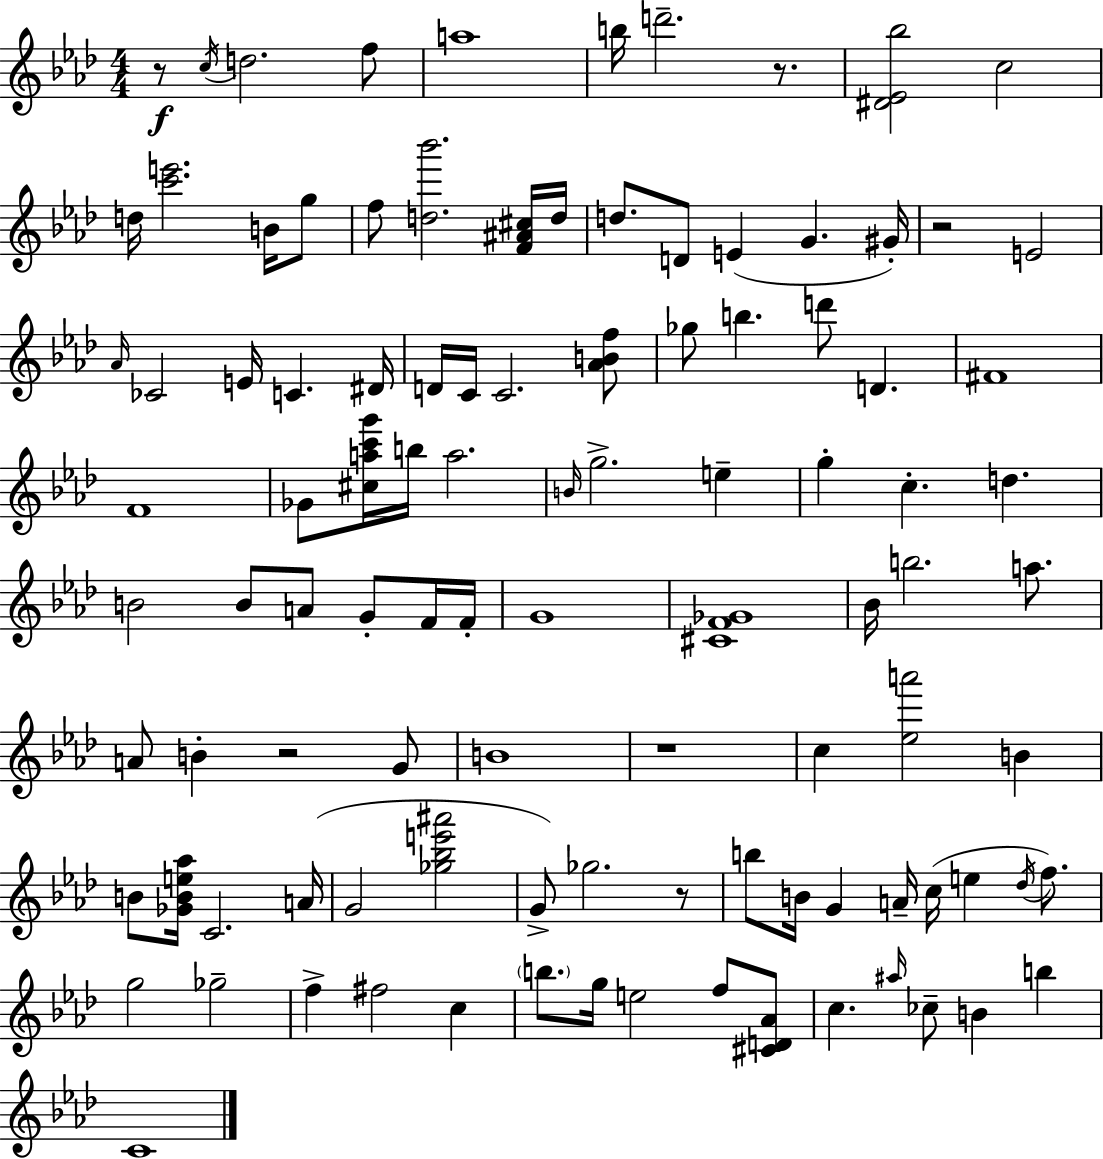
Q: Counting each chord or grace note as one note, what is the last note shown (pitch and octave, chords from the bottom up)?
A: C4